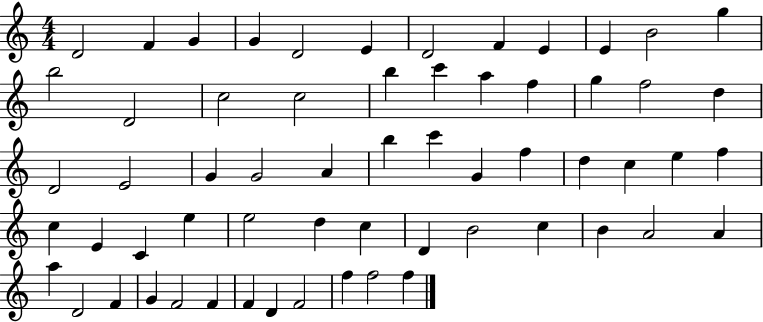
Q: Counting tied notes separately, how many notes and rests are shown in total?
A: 61